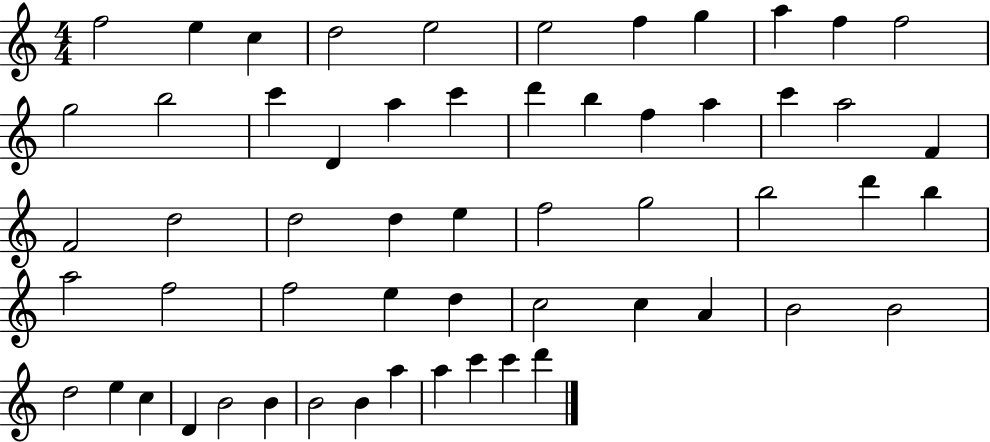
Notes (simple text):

F5/h E5/q C5/q D5/h E5/h E5/h F5/q G5/q A5/q F5/q F5/h G5/h B5/h C6/q D4/q A5/q C6/q D6/q B5/q F5/q A5/q C6/q A5/h F4/q F4/h D5/h D5/h D5/q E5/q F5/h G5/h B5/h D6/q B5/q A5/h F5/h F5/h E5/q D5/q C5/h C5/q A4/q B4/h B4/h D5/h E5/q C5/q D4/q B4/h B4/q B4/h B4/q A5/q A5/q C6/q C6/q D6/q